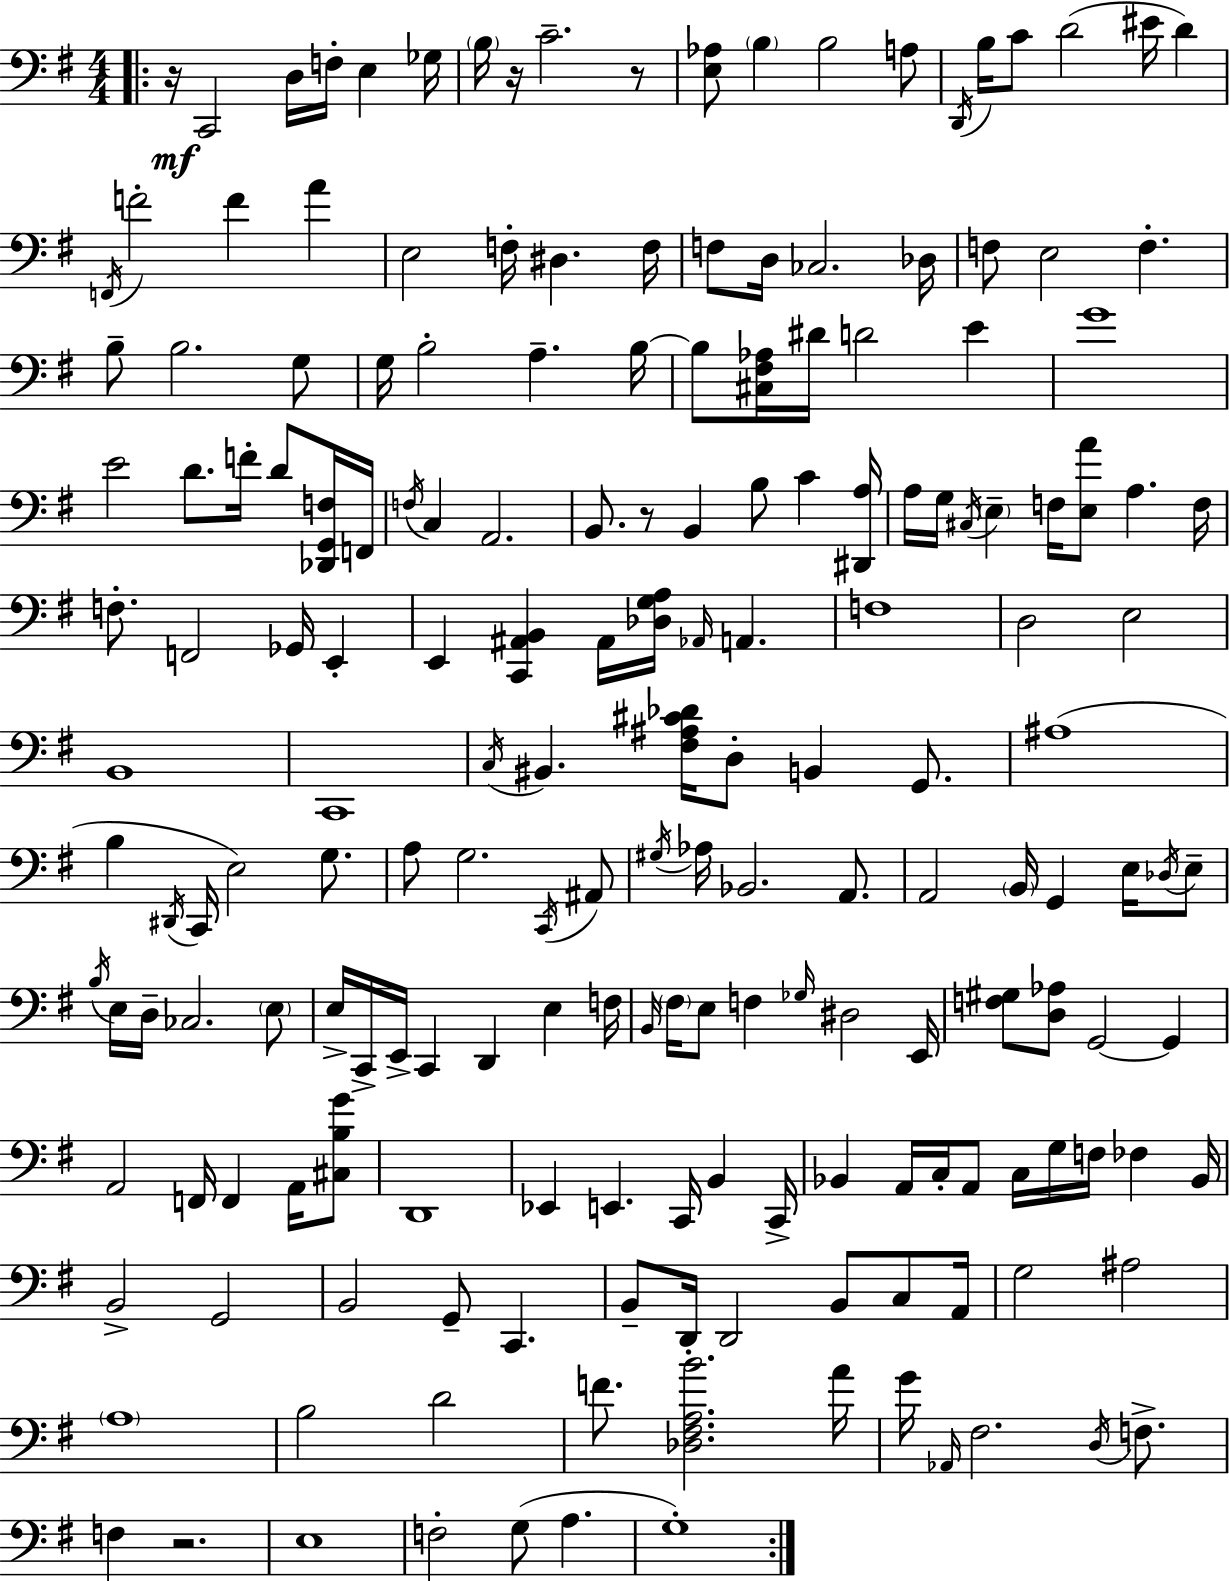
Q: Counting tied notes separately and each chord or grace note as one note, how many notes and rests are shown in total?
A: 186